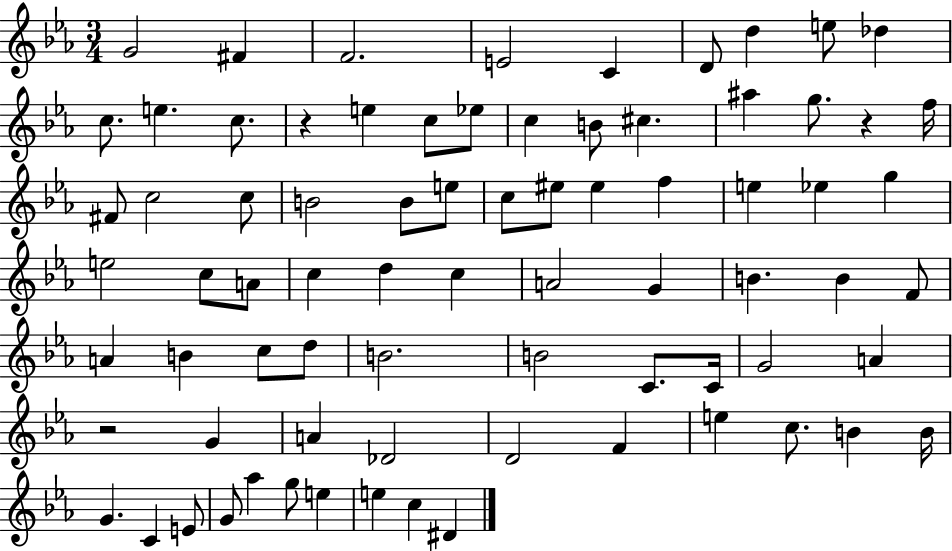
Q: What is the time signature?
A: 3/4